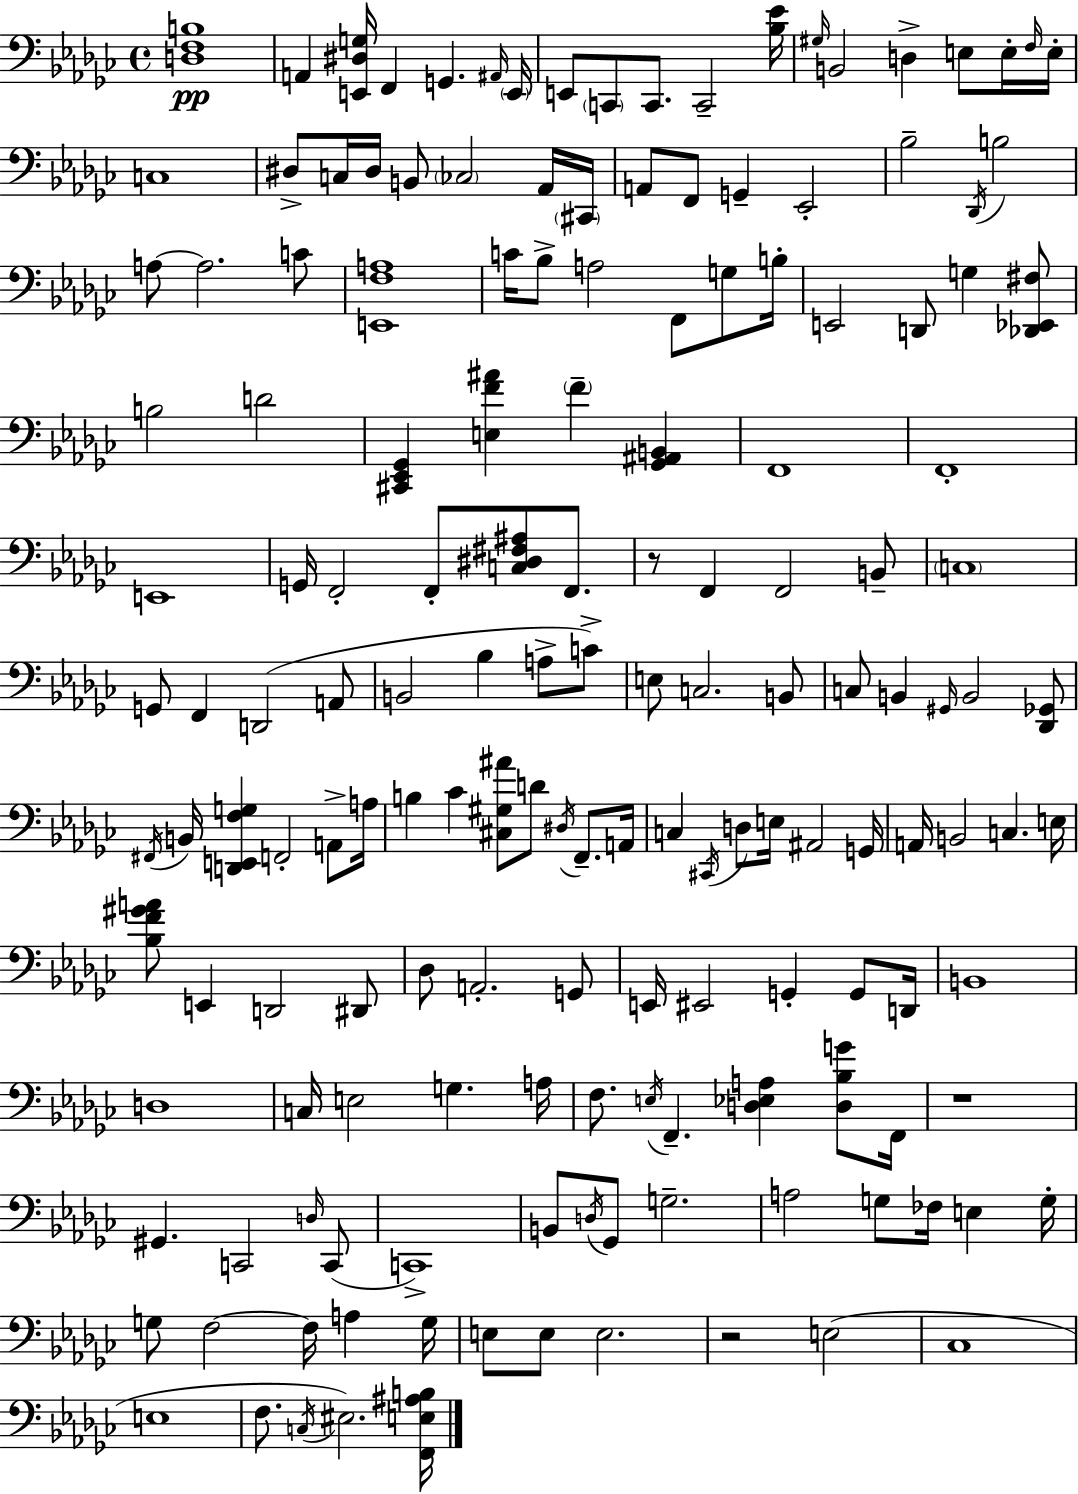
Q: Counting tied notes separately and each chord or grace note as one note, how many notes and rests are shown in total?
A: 161